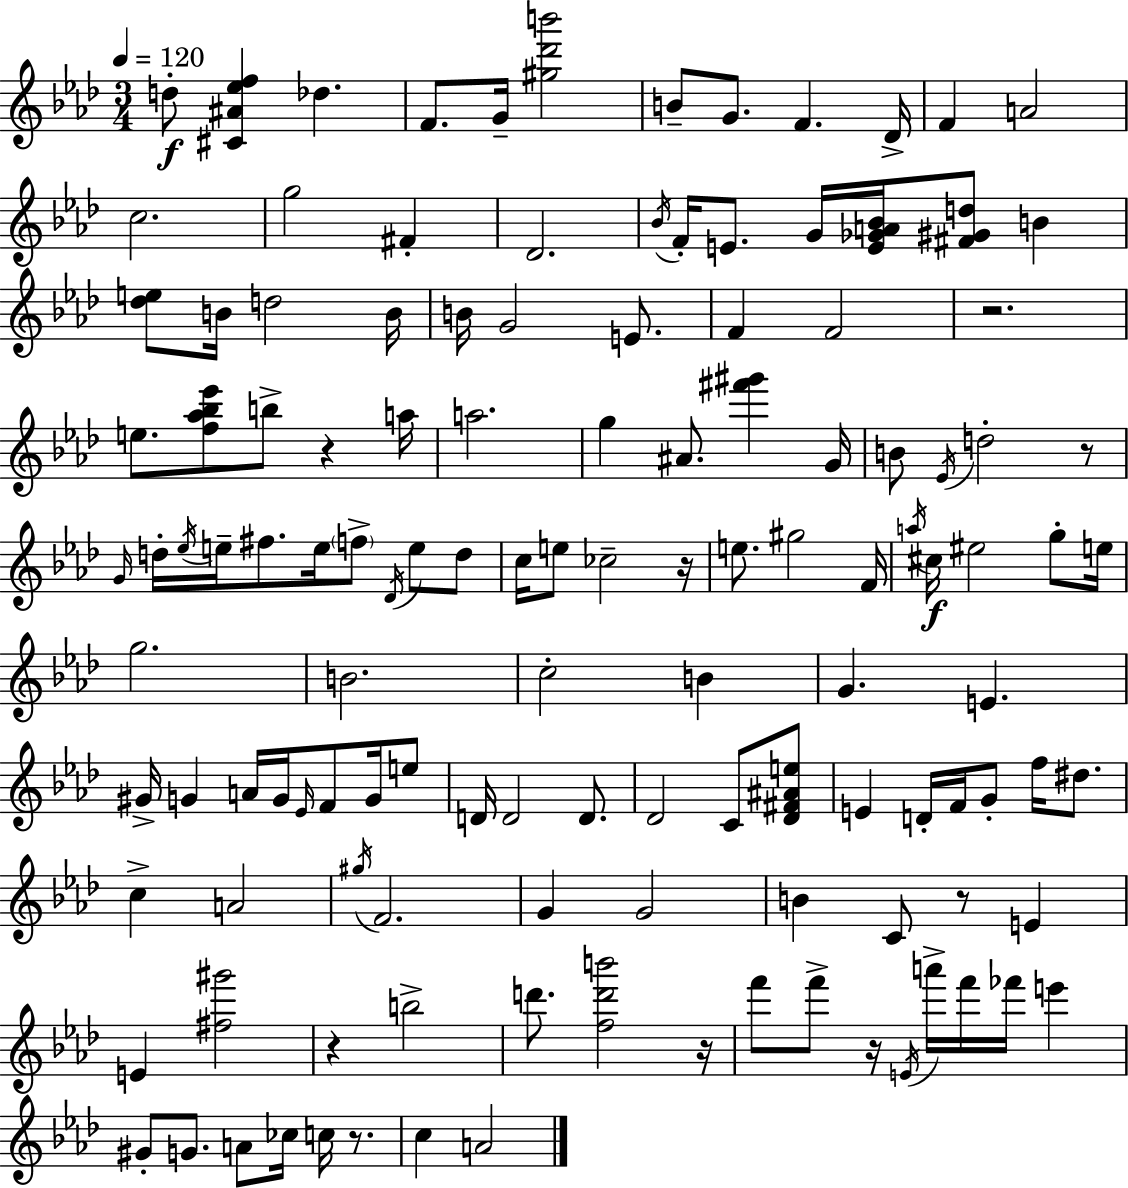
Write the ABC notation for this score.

X:1
T:
M:3/4
L:1/8
Q:1/4=120
K:Fm
!f!.=d [^C^Aef]2 _d3 | F3/2 !tenuto!G/2 [^gd'=b']4 | !tenuto!=B G3/2 F3 !accent!D/2 | F2 =A4 |
c6 | g4 .^F2 | D6 | {/B/2} .F/2 =E3/2 G/2 [=E_G=AB]/2 [^F^G=d] =B2 |
[d=e] =B/2 =d4 =B/2 | =B/2 G4 =E3/2 | F2 F4 | z6 |
=e3/2 [fab_e'] !accent!=b z2 =a/2 | =a6 | g2 ^A3/2 [^f'^g']2 =G/2 | =B {/E/2} .=d4 z |
{G/2} .=d/2 {/e/2} !tenuto!=e/2 ^f3/2 =e/2 !accent!=f {/_D/2} =e =d | c/2 =e !tenuto!_c4 z/2 | =e3/2 ^g4 F/2 | {/=a/2} !f!^c/2 ^e4 .g =e/2 |
g6 | =B6 | .c4 =B2 | G3 =E3 |
!accent!^G/2 =G2 =A/2 =G/2 {E/2} F =G/2 =e | =D/2 =D4 =D3/2 | D4 C [D^F^A=e] | =E2 .=D/2 F/2 .G f/2 ^d3/2 |
!accent!c2 =A4 | {/^g/2} F6 | G2 G4 | =B2 C z =E2 |
=E2 [^f^g']4 | z2 !accent!=b4 | =d'3/2 [f=d'=b']4 z/2 | f' !accent!f' z/2 {/=E/2} !accent!=a'/2 f'/2 _f'/2 =e'2 |
.^G =G3/2 =A _c/2 =c/2 z3/2 | c2 =A4 |]